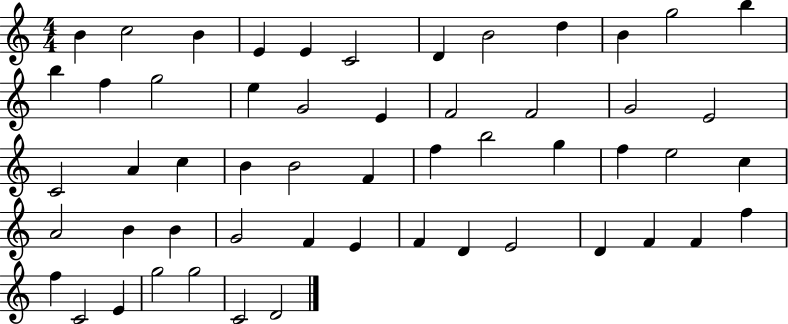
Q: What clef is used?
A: treble